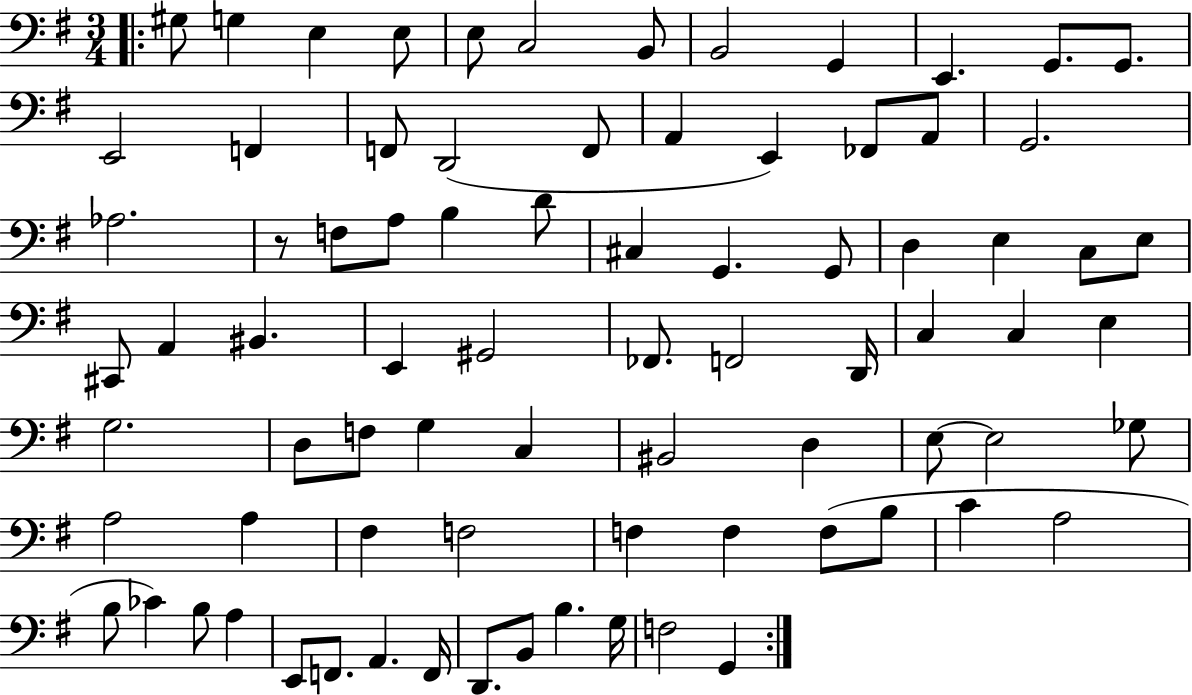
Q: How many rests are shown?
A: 1